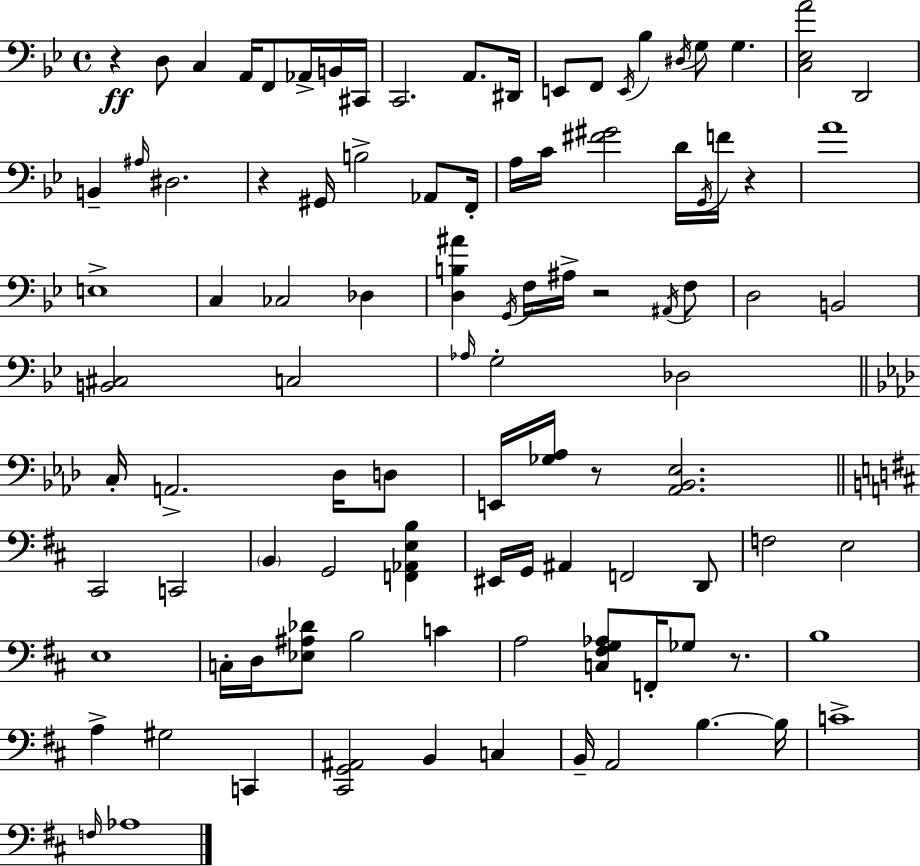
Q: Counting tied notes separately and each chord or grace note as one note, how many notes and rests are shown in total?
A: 99